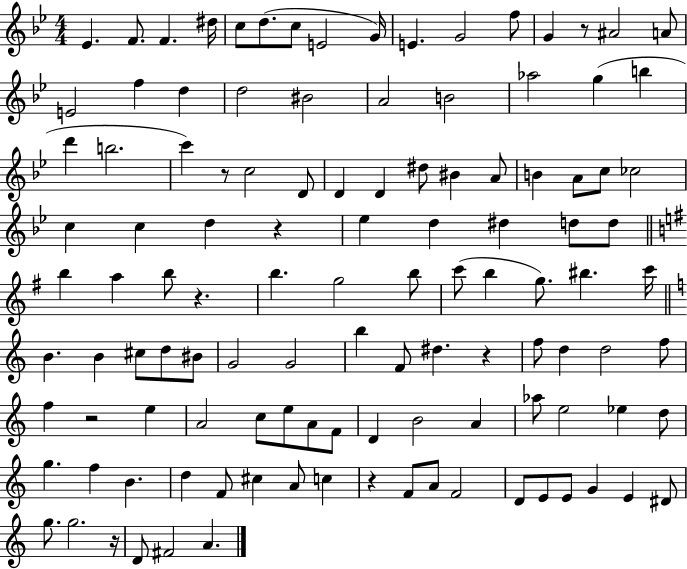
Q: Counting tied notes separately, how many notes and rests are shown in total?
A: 116